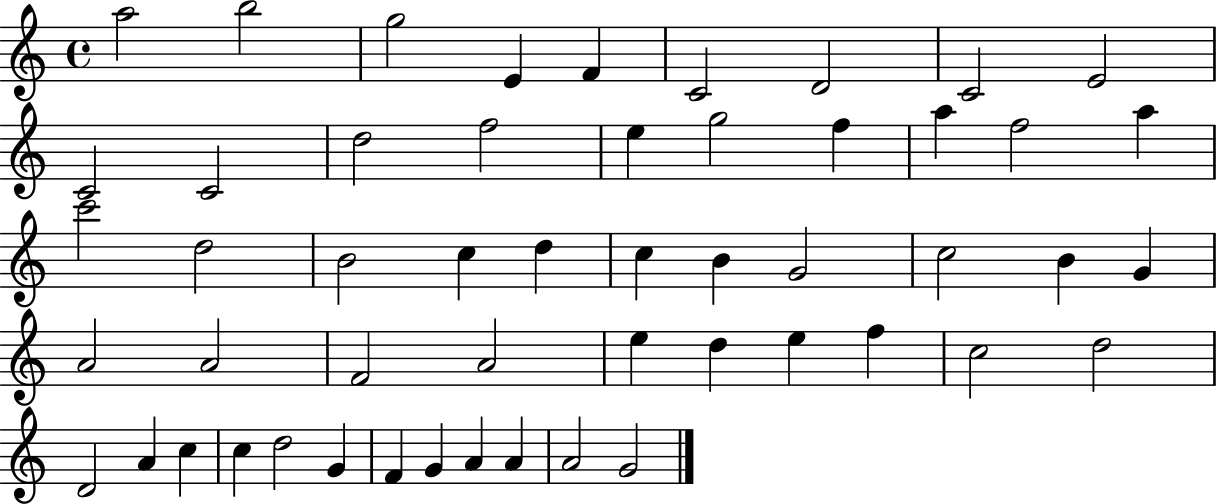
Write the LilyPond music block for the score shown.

{
  \clef treble
  \time 4/4
  \defaultTimeSignature
  \key c \major
  a''2 b''2 | g''2 e'4 f'4 | c'2 d'2 | c'2 e'2 | \break c'2 c'2 | d''2 f''2 | e''4 g''2 f''4 | a''4 f''2 a''4 | \break c'''2 d''2 | b'2 c''4 d''4 | c''4 b'4 g'2 | c''2 b'4 g'4 | \break a'2 a'2 | f'2 a'2 | e''4 d''4 e''4 f''4 | c''2 d''2 | \break d'2 a'4 c''4 | c''4 d''2 g'4 | f'4 g'4 a'4 a'4 | a'2 g'2 | \break \bar "|."
}